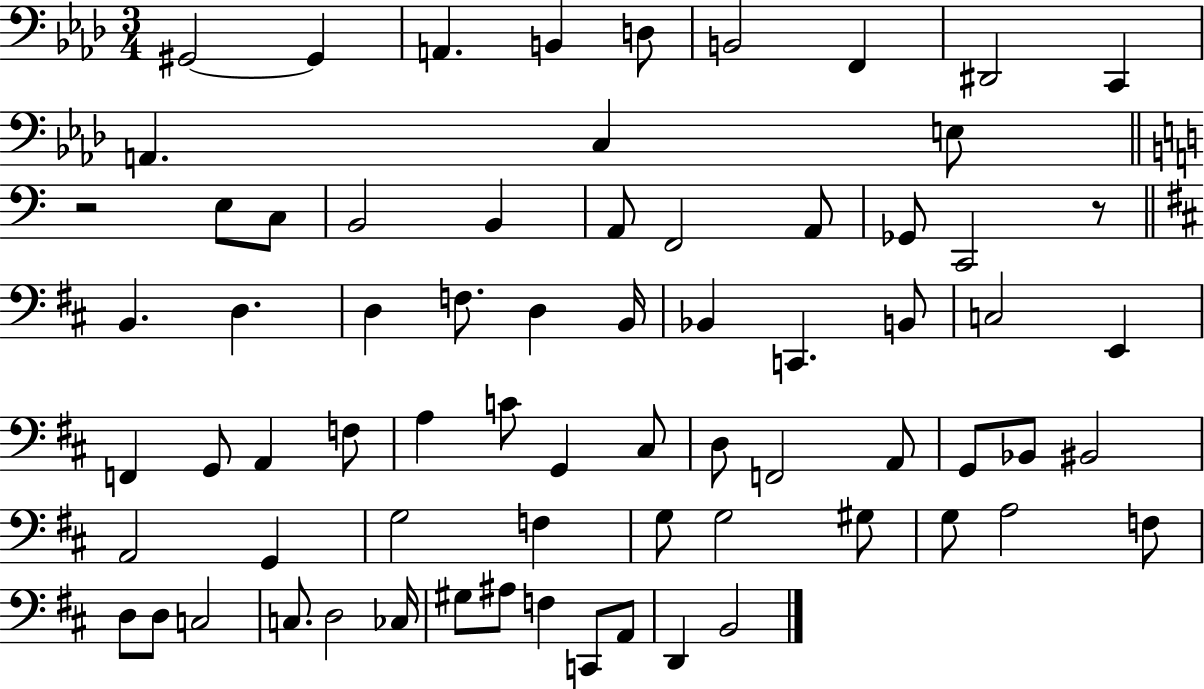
X:1
T:
M:3/4
L:1/8
K:Ab clef=bass
^G,,4- ^G,,2 | =A,,3 =B,,2 =D, | =B,,4 F,,2 | ^D,,4 C,,2 |
=A,,3 C,2 =E, ||
K:Am clef=bass
z4 E, C, | B,,4 B,,2 | A,, F,,4 A,, | _G,, C,,4 z ||
K:D clef=bass
B,,3 D,3 | D,2 =F,3/2 D,2 B,,/2 | _B,,2 =C,,3 =B,, | =C,4 E,,2 |
=F,,2 G,, A,,2 =F, | A,2 =C G,,2 ^C, | D, =F,,4 A,, | G,, _B,, ^B,,4 |
A,,4 G,,2 | G,4 =F,2 | G, G,4 ^G, | G, A,4 =F, |
D, D, =C,4 | =C,3/2 D,4 _C,/2 | ^G, ^A, =F,2 =C,, =A,, | D,,2 B,,4 |]